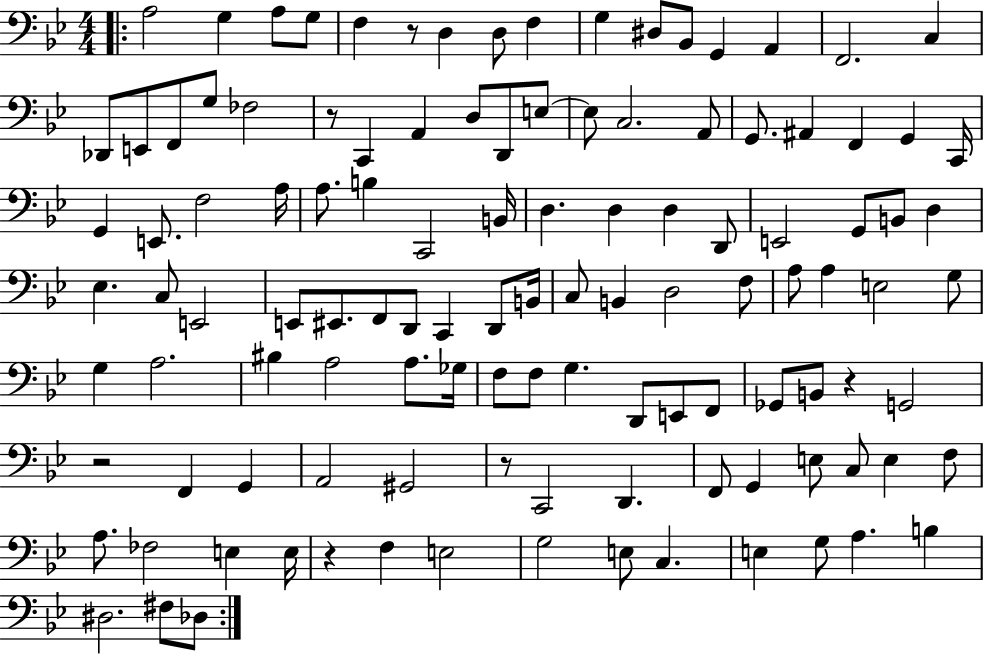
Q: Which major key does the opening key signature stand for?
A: Bb major